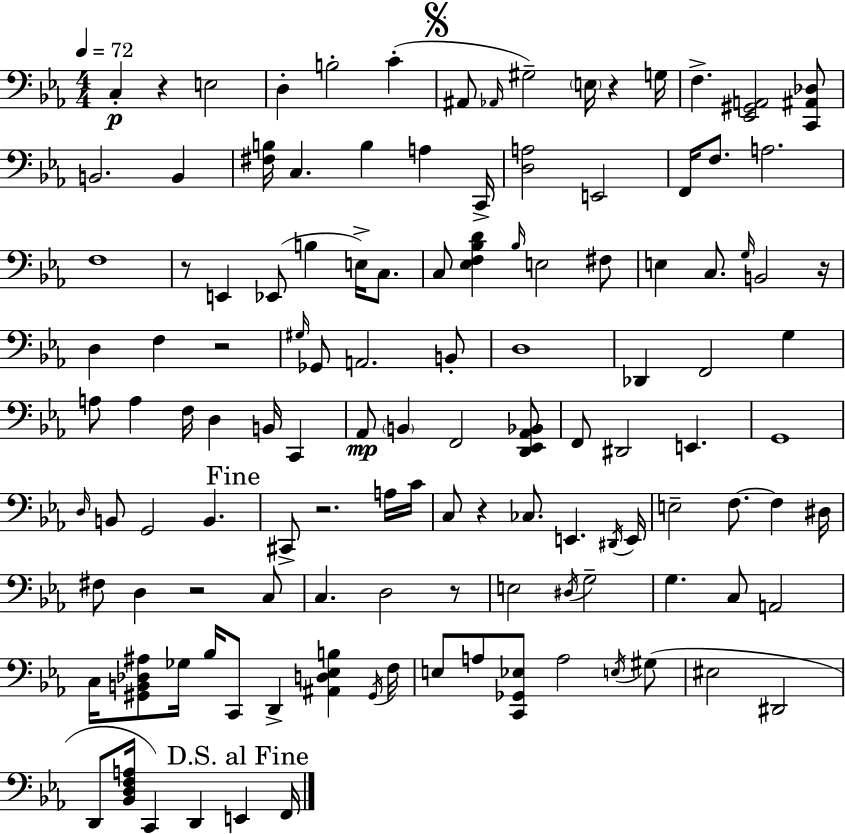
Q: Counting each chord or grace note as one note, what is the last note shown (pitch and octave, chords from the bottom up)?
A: F2